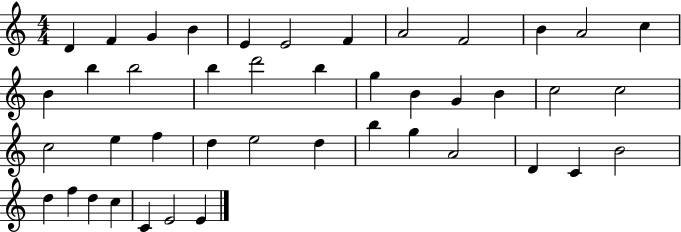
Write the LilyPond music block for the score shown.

{
  \clef treble
  \numericTimeSignature
  \time 4/4
  \key c \major
  d'4 f'4 g'4 b'4 | e'4 e'2 f'4 | a'2 f'2 | b'4 a'2 c''4 | \break b'4 b''4 b''2 | b''4 d'''2 b''4 | g''4 b'4 g'4 b'4 | c''2 c''2 | \break c''2 e''4 f''4 | d''4 e''2 d''4 | b''4 g''4 a'2 | d'4 c'4 b'2 | \break d''4 f''4 d''4 c''4 | c'4 e'2 e'4 | \bar "|."
}